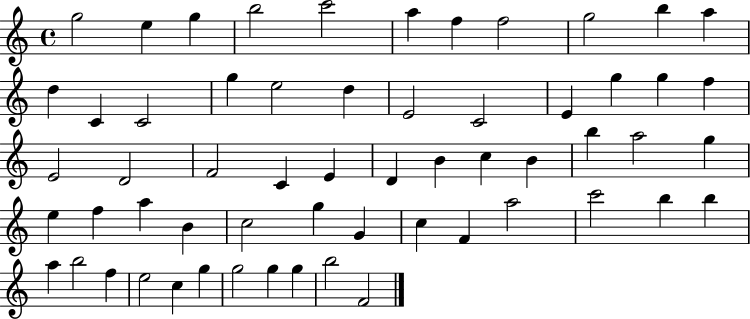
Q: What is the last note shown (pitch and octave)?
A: F4